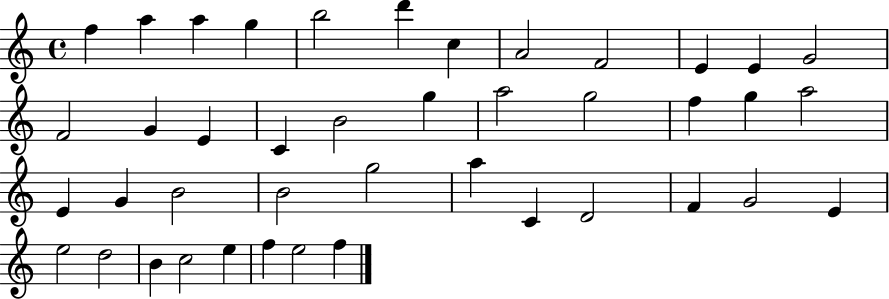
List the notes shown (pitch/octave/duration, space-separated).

F5/q A5/q A5/q G5/q B5/h D6/q C5/q A4/h F4/h E4/q E4/q G4/h F4/h G4/q E4/q C4/q B4/h G5/q A5/h G5/h F5/q G5/q A5/h E4/q G4/q B4/h B4/h G5/h A5/q C4/q D4/h F4/q G4/h E4/q E5/h D5/h B4/q C5/h E5/q F5/q E5/h F5/q